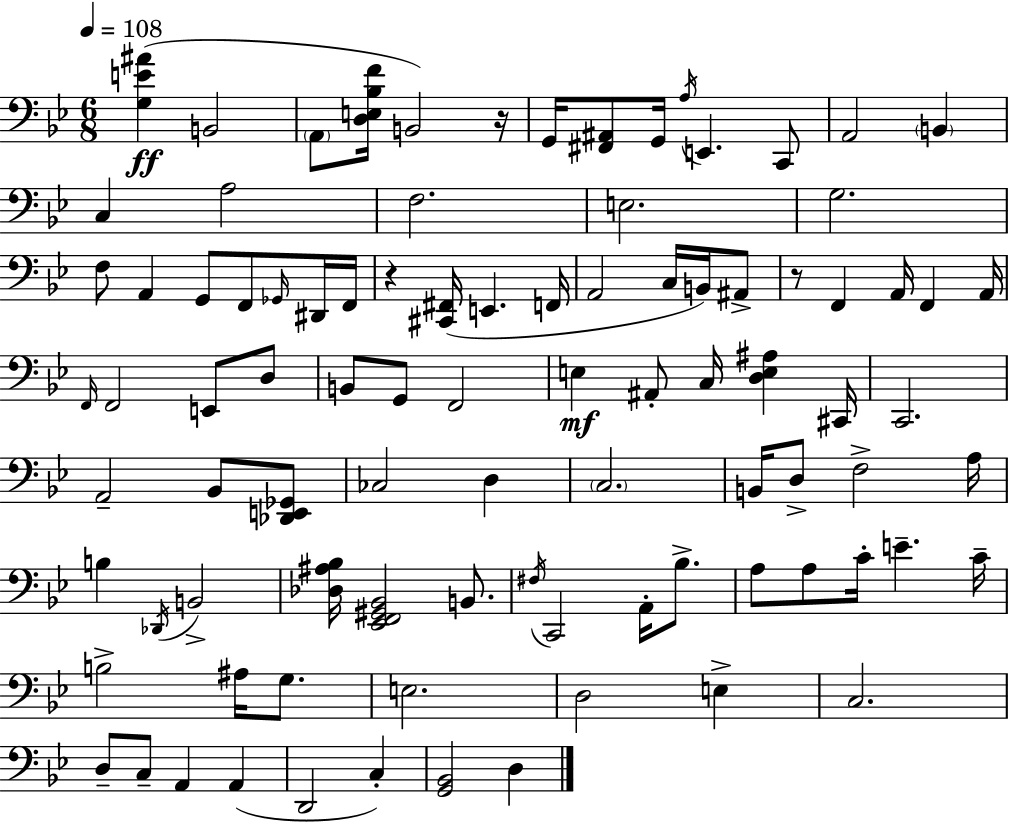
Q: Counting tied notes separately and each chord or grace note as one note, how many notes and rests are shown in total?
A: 92